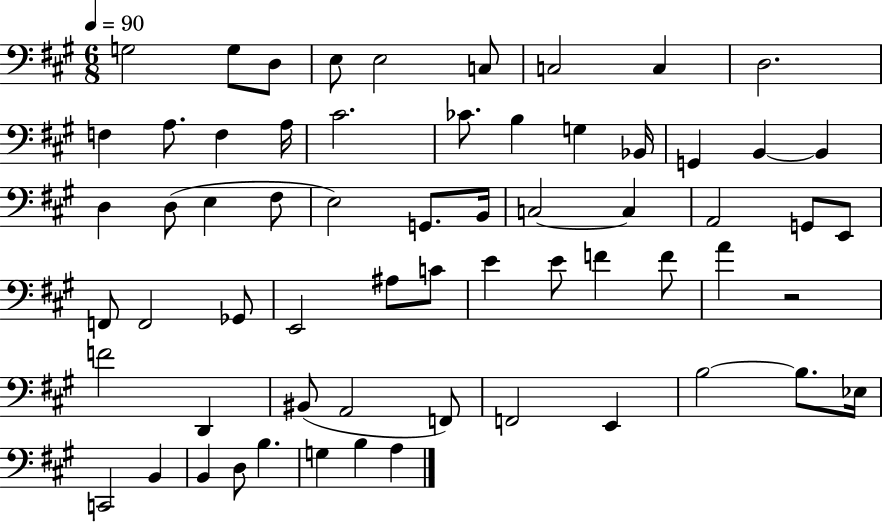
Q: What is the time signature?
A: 6/8